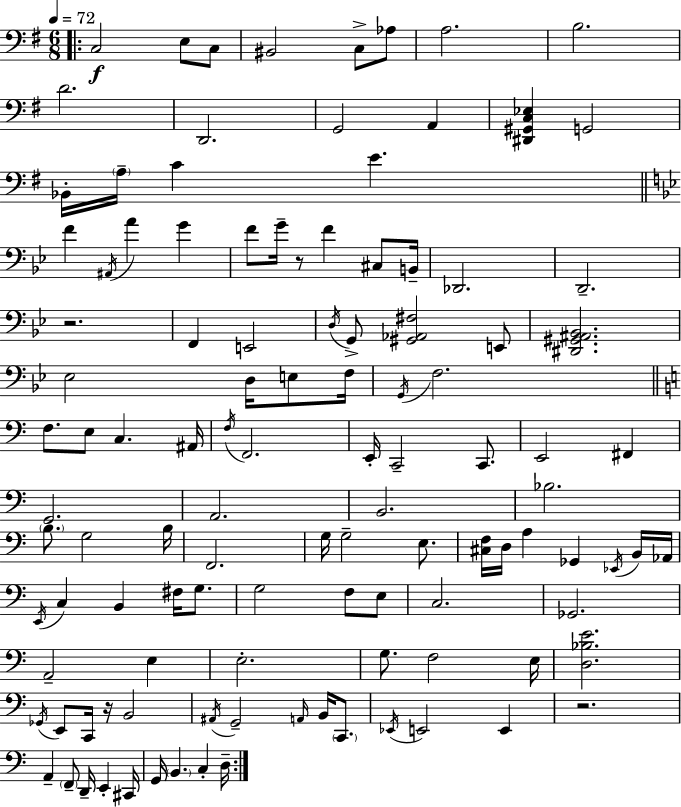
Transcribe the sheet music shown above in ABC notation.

X:1
T:
M:6/8
L:1/8
Q:1/4=72
K:G clef=bass
|: !f!C,4 E, C, | ^B,,4 !accent!C, _A, | A,6 | B,6 |
D6 | D,,6 | G,,4 A,,2 | [^D,,^G,,C,_E,]2 =G,,4 |
._B,,/2 !tenuto!A,/2 C2 E3 ||
K:Bb clef=bass
F2 {/^A,,/2} =A2 G2 | F !tenuto!G/2 z F2 ^C, !tenuto!=B,,/2 | _D,,6 | !tenuto!D,,6 |
z6 | F,,2 =E,,4 | {/D,/2} !accent!G,, [^G,,_A,,^F,]4 =E,, | [^D,,^G,,^A,,B,,]6 |
E,4 D,/2 =E, F,/2 | {/G,,/2} F,6 ||
K:Am clef=bass
F,3/2 E, C,3 ^A,,/2 | {/F,/2} F,,6 | .E,,/2 !tenuto!C,,4 C,,3/2 | E,,4 ^F,,2 |
G,,6 | A,,6 | B,,6 | _B,6 |
B,3/2 G,4 B,/2 | F,,6 | G,/2 !tenuto!G,4 E,3/2 | [^C,F,]/2 D,/2 A,2 _G,,2 {/_E,,/2} B,,/2 _A,,/2 |
{/E,,/2} C,2 B,,2 ^F,/2 G,3/2 | G,4 F, E, | C,6 | _G,,6 |
!tenuto!A,,4 E,2 | .E,6 | G,3/2 F,4 E,/2 | [D,_B,E]6 |
{/_G,,/2} E,, C,,/2 z/2 B,,4 | {/^A,,/2} !tenuto!G,,4 {=A,,/2} B,,/2 C,,3/2 | {/_E,,/2} =E,,4 =E,,2 | z6 |
!tenuto!A,,2 !tenuto!F,, !tenuto!D,,/2 .E,,2 ^C,,/2 | G,,/2 B,,3 .C,2 !tenuto!D,/2 :|